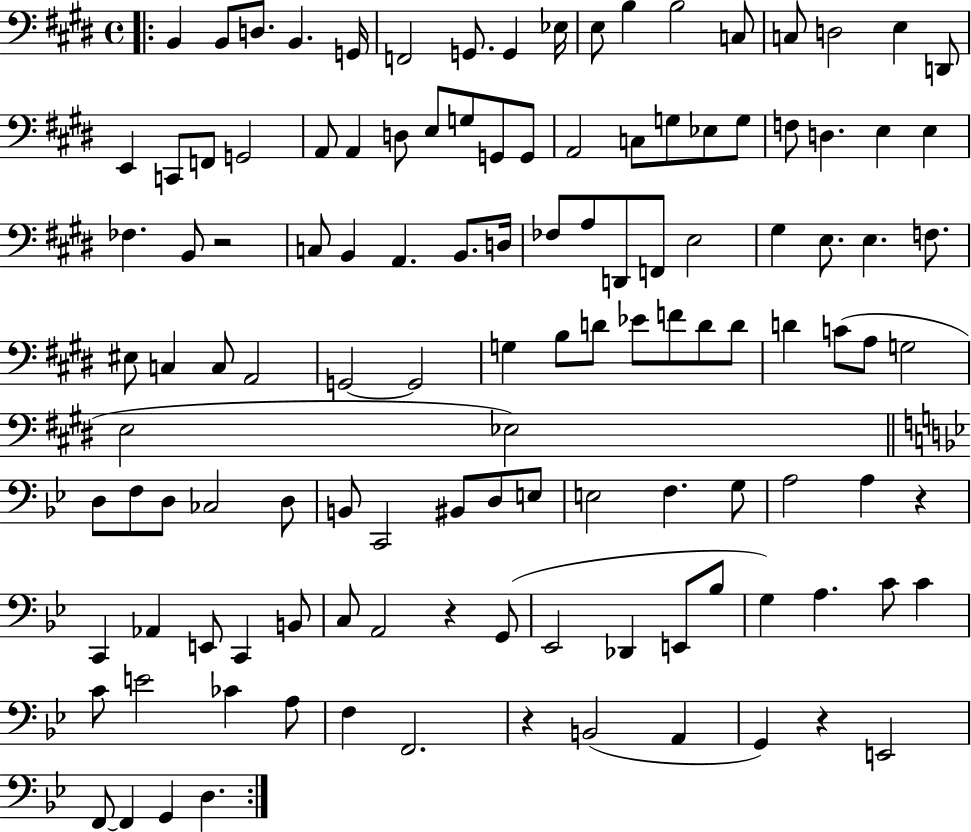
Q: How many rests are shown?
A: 5